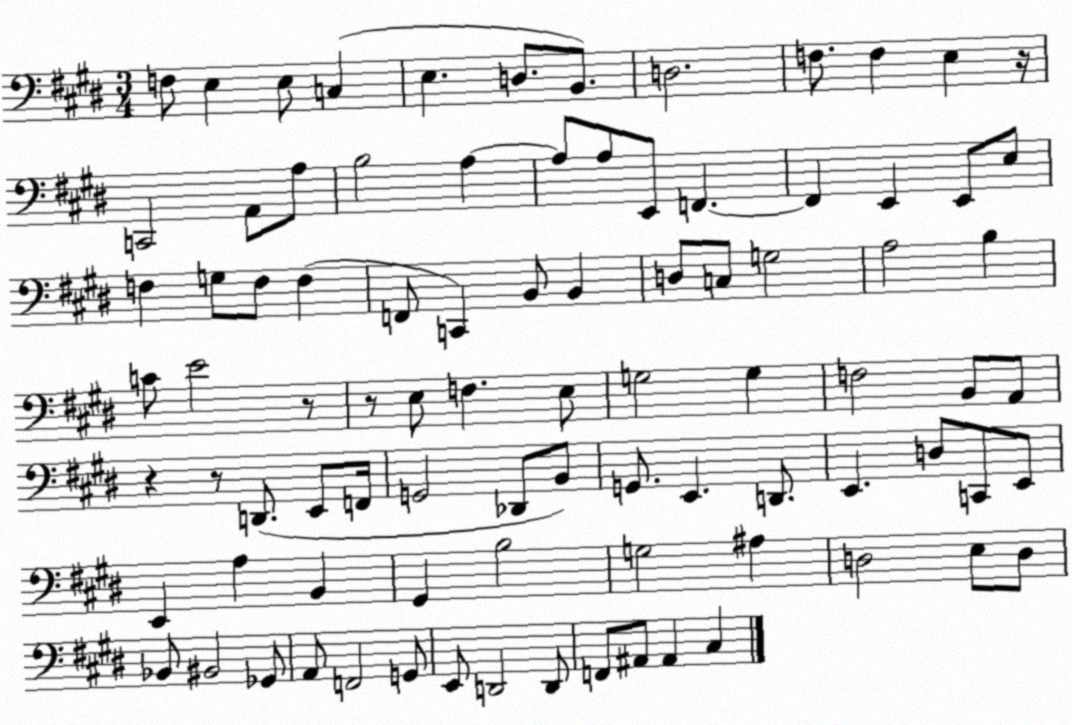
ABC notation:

X:1
T:
M:3/4
L:1/8
K:E clef=bass
=F, E,2 E, (=C,2 | E,3 =D,3/2 B,,3/2) | =D,6 | =F,3/2 =F,2 E,2 z/2 |
=C,,4 A,, A, | B,4 A,2- | A, A, E,, =F,,3- | =F,,2 E,,2 E,, E, |
=F,2 =G, =F, (=F,2 | =F,, =C,,2) B,, B,,2 | =D, =C, =G,4 | A,4 B,2 |
=C E4 z | z E, =F,3 E, | =G,4 =G,2 | =F,4 B,, A,, |
z2 z (=D,,3/2 E,, =F,,/2 | =G,,4 _D,, B,,) | =G,,3/2 E,,3 =D,,3/2 | E,,3 =D, =C,, E,, |
E,,2 A,2 B,,2 | G,,2 B,4 | =G,4 ^A,2 | =D,4 E, =D, |
_B,, ^B,,4 _G,, | A,, =F,,4 =G,, | E,, =D,,4 =D,, | =F,, ^A,, ^A,,2 C,2 |]